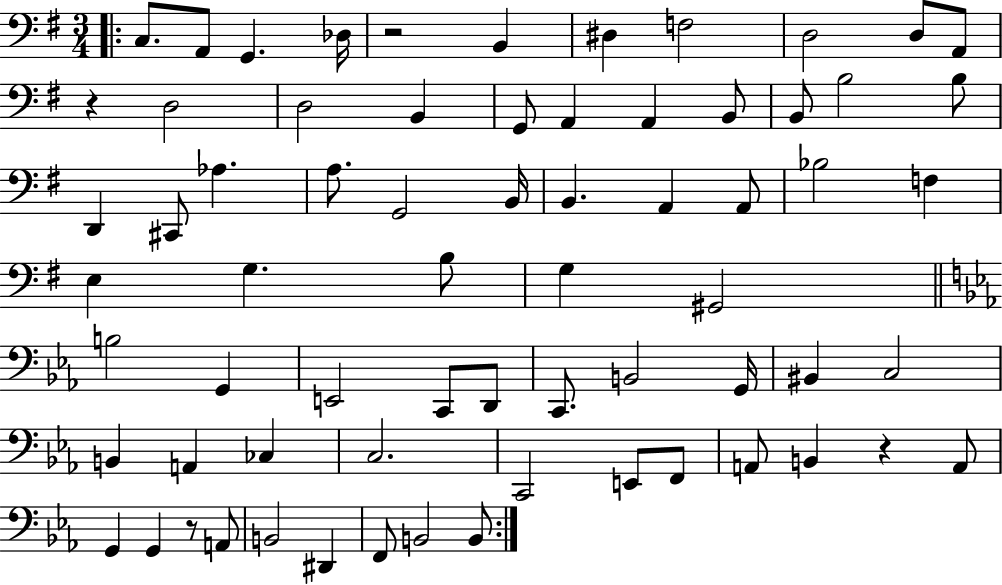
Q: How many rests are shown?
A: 4